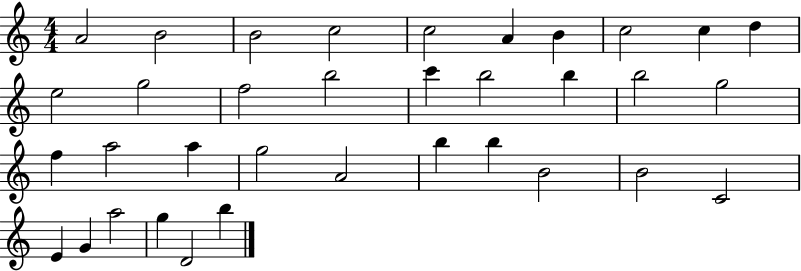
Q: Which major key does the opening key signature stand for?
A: C major